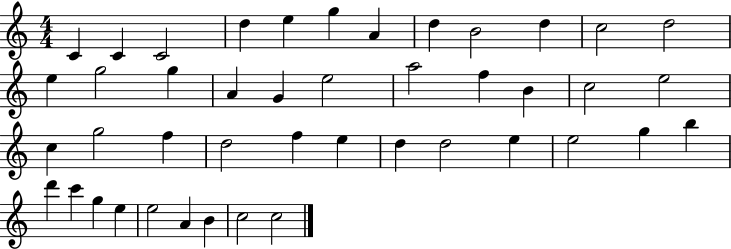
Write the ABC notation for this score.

X:1
T:
M:4/4
L:1/8
K:C
C2 C2 C4 | d2 e2 g2 A2 | d2 B4 d2 | c4 d4 |
e2 g4 g2 | A2 G2 e4 | a4 f2 B2 | c4 e4 |
c2 g4 f2 | d4 f2 e2 | d2 d4 e2 | e4 g2 b2 |
d'2 c'2 g2 e2 | e4 A2 B2 | c4 c4 |]